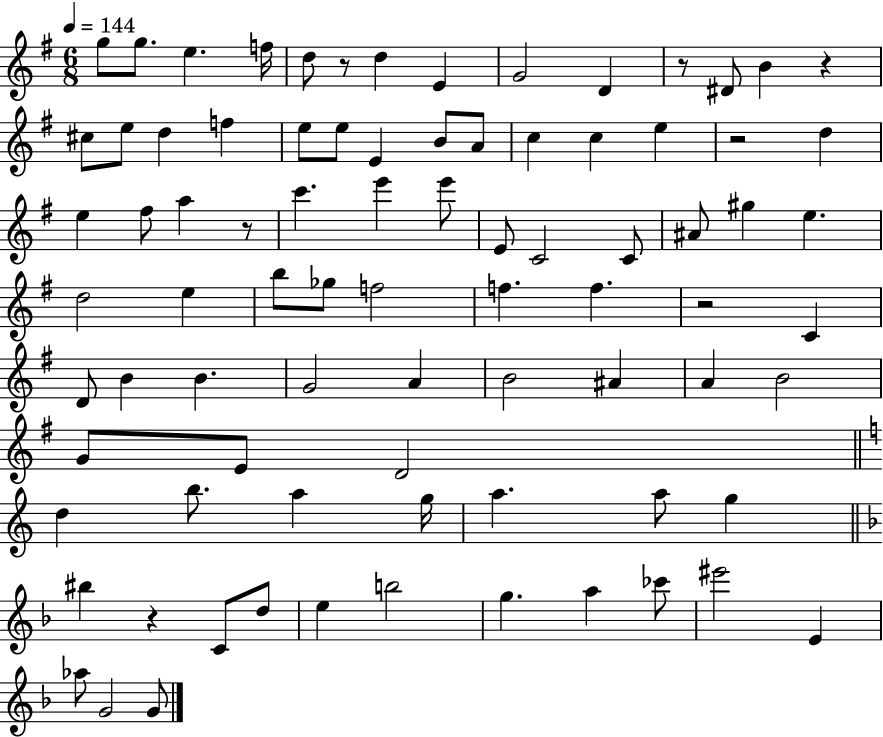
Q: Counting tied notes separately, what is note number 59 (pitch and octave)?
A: A5